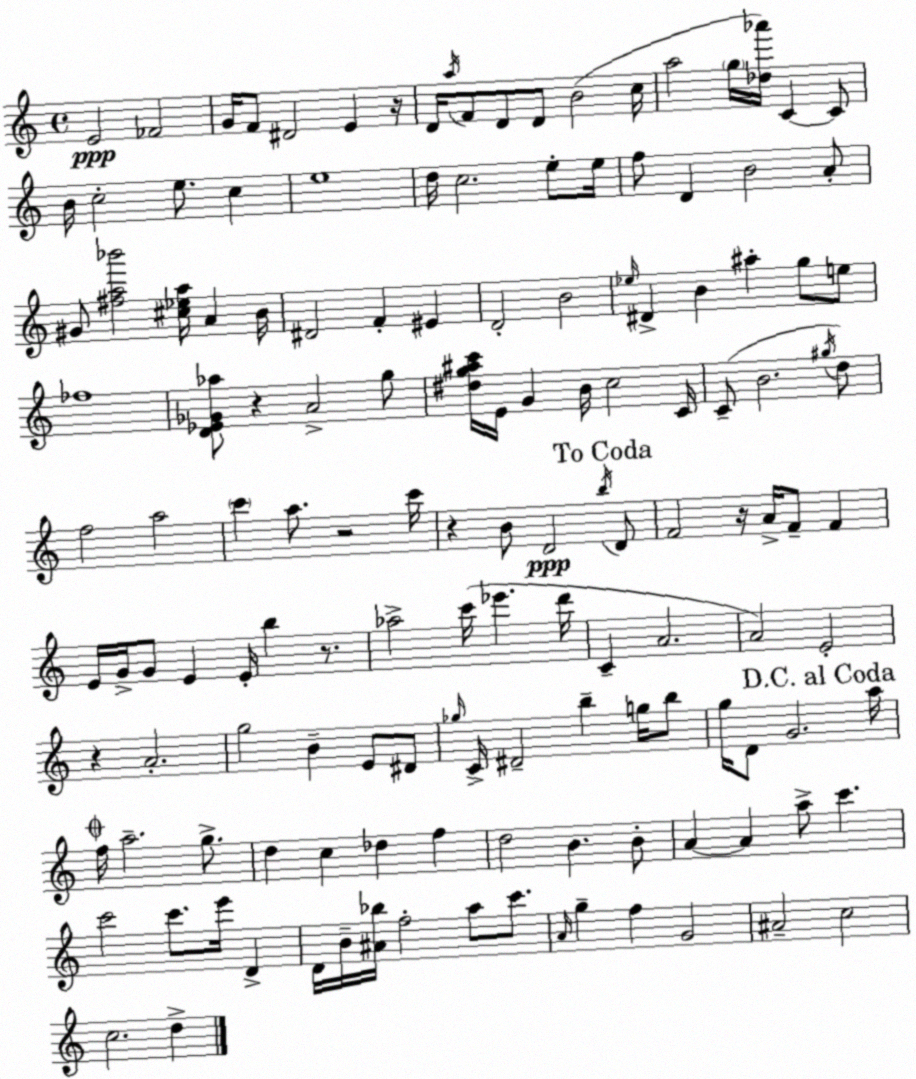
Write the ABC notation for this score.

X:1
T:
M:C
L:1/8
K:Am
!ppp!E4 _F4 | G/2 F ^D4 E2 z/2 | D/2 {/a/2} F D D (B4 c/2 | a4 g/2 [_d_a']/2) C2- C |
B/2 .c4 e3/2 c2 | e8 | d/2 c6 .e e/2 | f D2 B4 .A |
^G [^fa_b']4 [^c_ea]/2 A2 =B/2 | ^D4 .F2 ^E2 | .D4 B4 | {_e/2} !accent!^D2 B2 .^a2 g =e |
_f8 | [D_E_G_a] z2 !accent!=A4 =g | [^dg^ac']/2 E/2 G2 B/2 c4 C/2 | (!tenuto!C B6 {/^g/2} d) |
f4 a4 | c'2 a3/2 z4 c'/2 | z2 B !ppp!D4 {/b/2} D "^To Coda"| F4 z/2 !accent!A/2 !tenuto!F F2 |
E/2 !accent!G/2 G E2 .E/2 b2 z3/2 | !accent!_a4 (c'/2 _e'3 d'/2 | !tenuto!C2 A6 | A4) .E4 |
z2 .A6 | g4 !tenuto!B2 E ^D | {_g/2} !accent!C/2 !tenuto!^D4 !tenuto!b2 =g/2 b | g/2 D G6 a/2 "^D.C. al Coda"|
!coda!f/2 !tenuto!a6 !accent!g3/2 | d2 c2 _d2 f2 | d4 B3 .B | A2- A2 !accent!a c'3 |
c'4 c'3/2 e'/2 !accent!D2 | D/2 !tenuto!B/2 [^A_b]/2 .f4 =a c'3/2 | {A/2} !tenuto!g2 f2 G4 | !tenuto!^A4 c4 |
c6 !accent!d2 |]